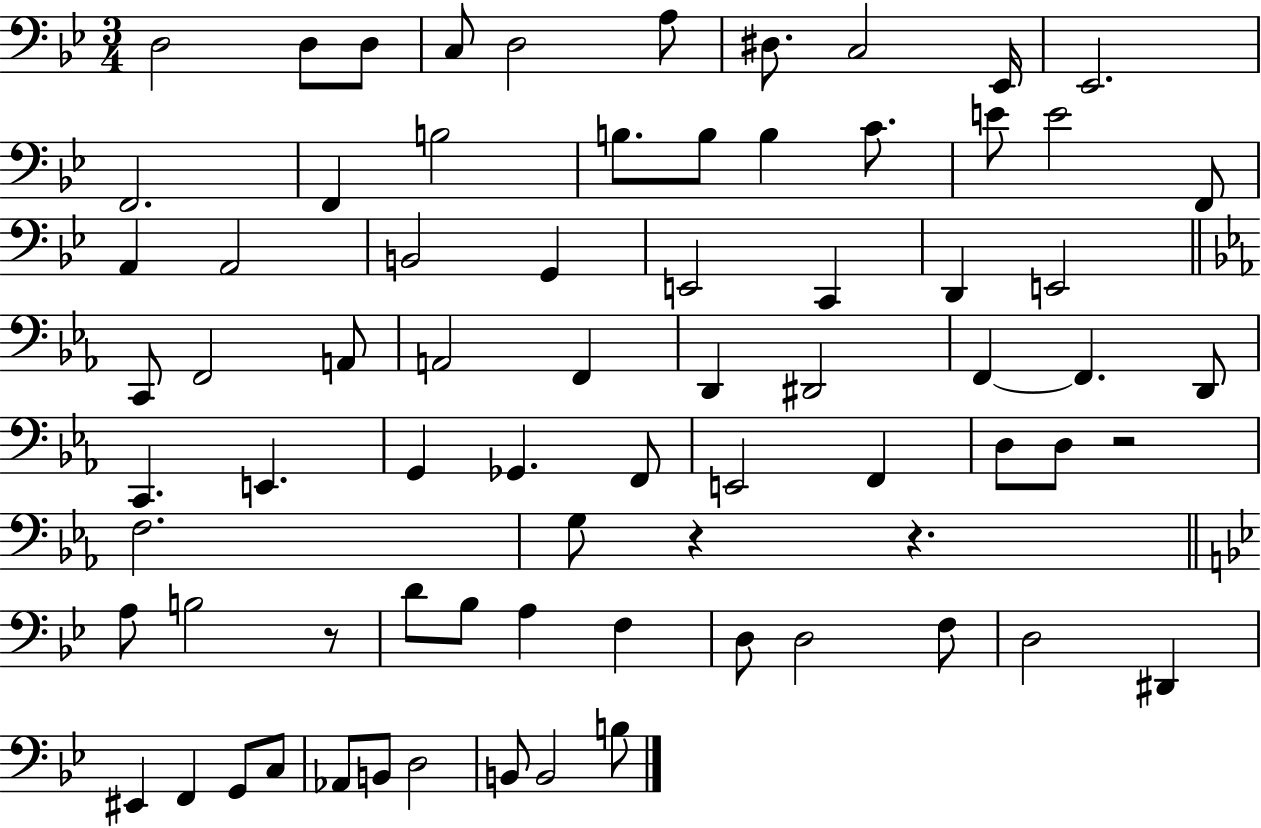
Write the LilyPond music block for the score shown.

{
  \clef bass
  \numericTimeSignature
  \time 3/4
  \key bes \major
  d2 d8 d8 | c8 d2 a8 | dis8. c2 ees,16 | ees,2. | \break f,2. | f,4 b2 | b8. b8 b4 c'8. | e'8 e'2 f,8 | \break a,4 a,2 | b,2 g,4 | e,2 c,4 | d,4 e,2 | \break \bar "||" \break \key ees \major c,8 f,2 a,8 | a,2 f,4 | d,4 dis,2 | f,4~ f,4. d,8 | \break c,4. e,4. | g,4 ges,4. f,8 | e,2 f,4 | d8 d8 r2 | \break f2. | g8 r4 r4. | \bar "||" \break \key g \minor a8 b2 r8 | d'8 bes8 a4 f4 | d8 d2 f8 | d2 dis,4 | \break eis,4 f,4 g,8 c8 | aes,8 b,8 d2 | b,8 b,2 b8 | \bar "|."
}